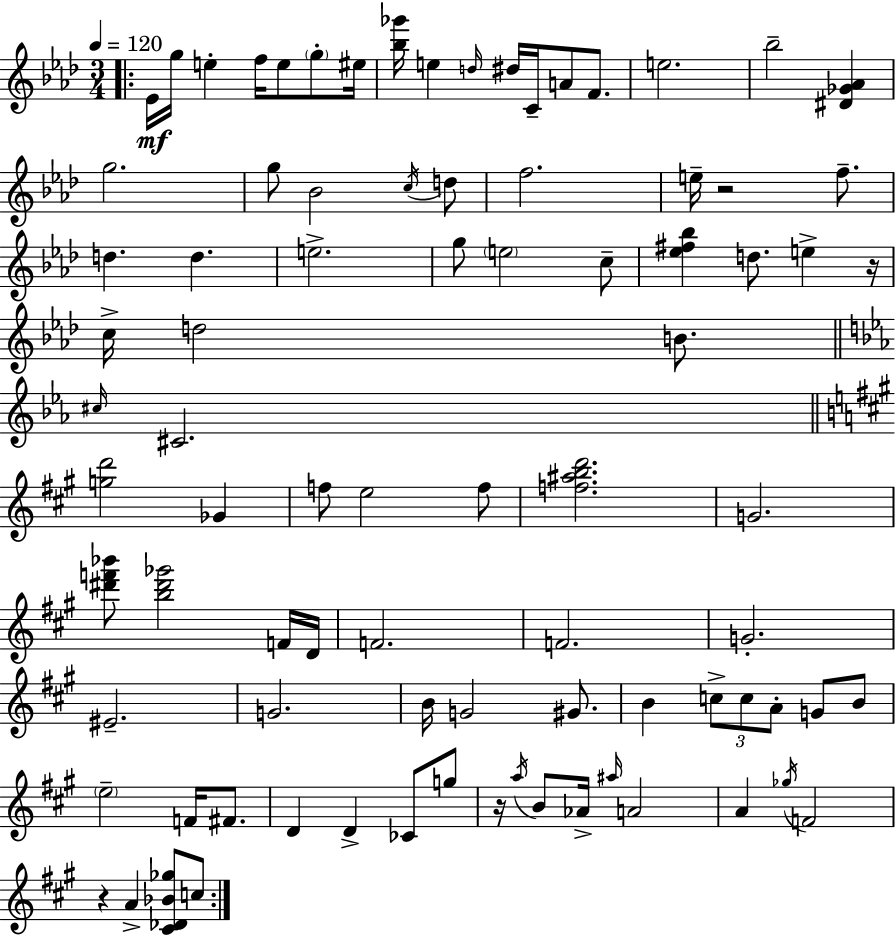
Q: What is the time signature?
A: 3/4